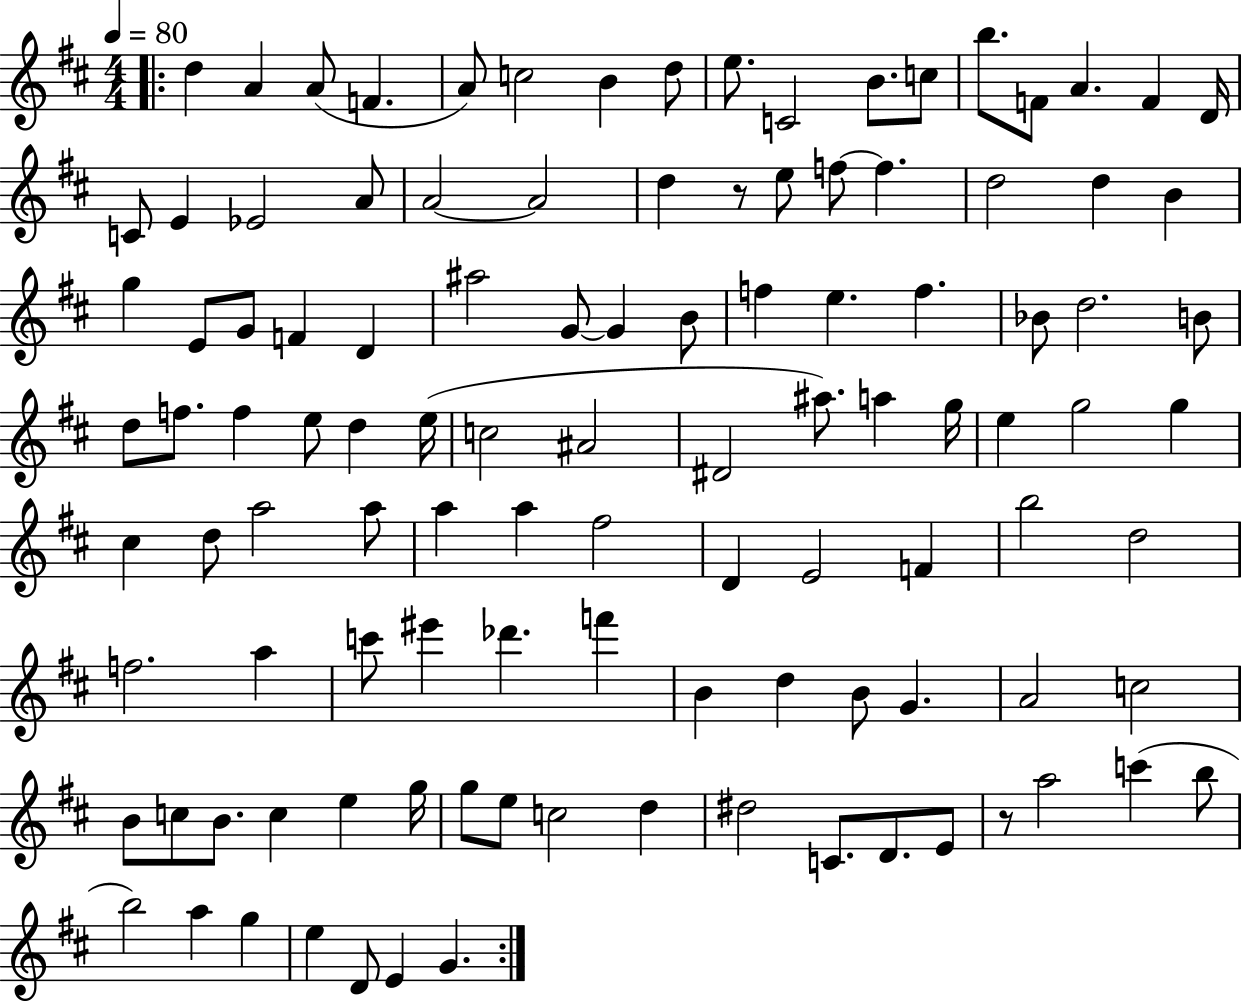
X:1
T:
M:4/4
L:1/8
Q:1/4=80
K:D
|: d2 A2 (A =F3 | A) =c4 B2 d | e3/2 =C4 B3/2 =c | b3/2 =F A3 =F2 D/2 |
=C E2 _E4 A | A4- A4 | d2 z e =f- =f3 | d4 d2 B2 |
g2 E G =F2 D2 | ^a4 G- G2 B | =f2 e3 =f3 | _B d6 =B |
d =f3/2 =f2 e d2 (e/2 | =c4 ^A4 | ^D4 ^a3/2) =a2 g/2 | e2 g4 g2 |
c2 d a4 a | a2 a2 f4 | D2 E4 =F2 | b4 d4 |
=f6 a2 | =c' ^e'2 _d'3 =f'2 | B2 d2 B G3 | A4 =c4 |
B =c B3/2 =c2 e2 g/2 | g e =c4 d2 | ^d4 =C3/2 =D3/2 E | z a4 (=c'2 b |
b4) a2 g2 | e2 D E2 G3 :|